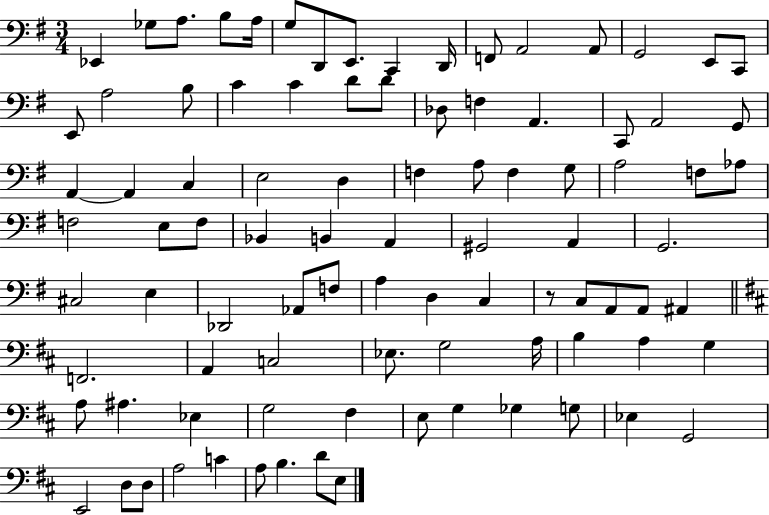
X:1
T:
M:3/4
L:1/8
K:G clef=bass
_E,,2 _G, A,3/2 B, A,/2 | G, D,, E,,3/2 C,,2 D,,/2 | =F,, A,,4 A,, | G,,4 E,, C,, |
E,, A,4 B, | C2 C2 D D | _D, =F,2 A,,3 | C,, A,,4 G,, |
A,,2- A,,2 C,2 | E,4 D,2 | =F,2 A, =F,2 G, | A,4 =F, _A, |
=F,4 E, =F, | _B,,2 =B,,2 A,,2 | ^G,,4 A,,2 | G,,6 |
^C,4 E,2 | _D,,4 _A,, =F, | A,2 D,2 C,2 | z C, A,, A,, ^A,,2 ||
K:D clef=bass
=F,,6 | A,,2 =C,4 | _E,3/2 G,4 A,/2 | B,2 A,2 G,2 |
A, ^A,3 _E,2 | G,4 F,2 | E, G,2 _G,2 =G, | _E,2 G,,4 |
E,,4 D, D, | A,4 =C2 | A, B,3 D E, |]